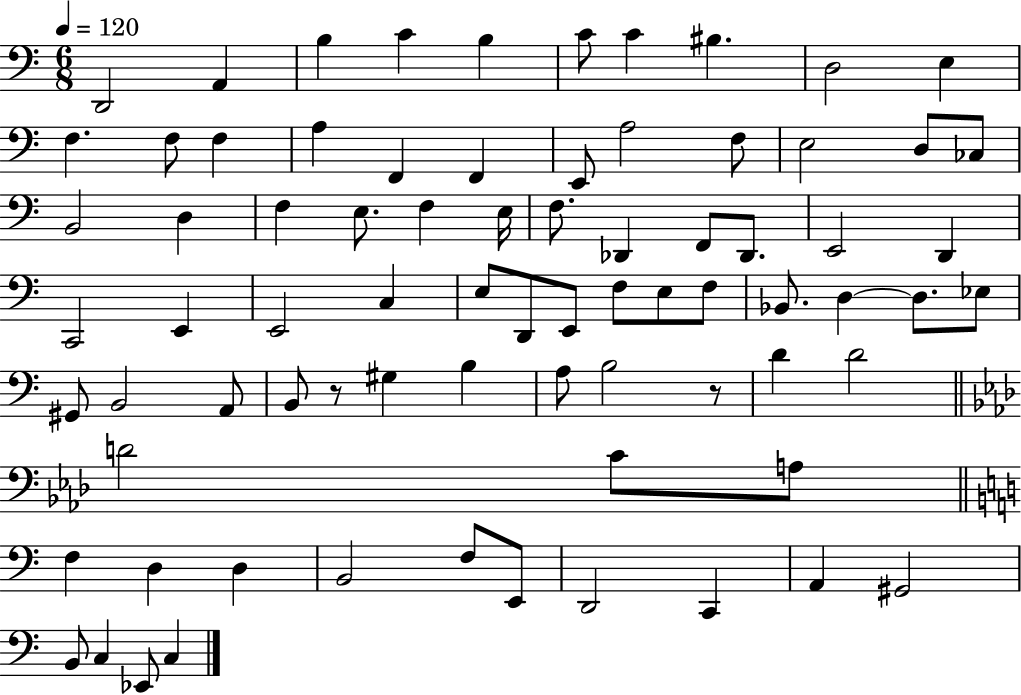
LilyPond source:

{
  \clef bass
  \numericTimeSignature
  \time 6/8
  \key c \major
  \tempo 4 = 120
  d,2 a,4 | b4 c'4 b4 | c'8 c'4 bis4. | d2 e4 | \break f4. f8 f4 | a4 f,4 f,4 | e,8 a2 f8 | e2 d8 ces8 | \break b,2 d4 | f4 e8. f4 e16 | f8. des,4 f,8 des,8. | e,2 d,4 | \break c,2 e,4 | e,2 c4 | e8 d,8 e,8 f8 e8 f8 | bes,8. d4~ d8. ees8 | \break gis,8 b,2 a,8 | b,8 r8 gis4 b4 | a8 b2 r8 | d'4 d'2 | \break \bar "||" \break \key f \minor d'2 c'8 a8 | \bar "||" \break \key c \major f4 d4 d4 | b,2 f8 e,8 | d,2 c,4 | a,4 gis,2 | \break b,8 c4 ees,8 c4 | \bar "|."
}